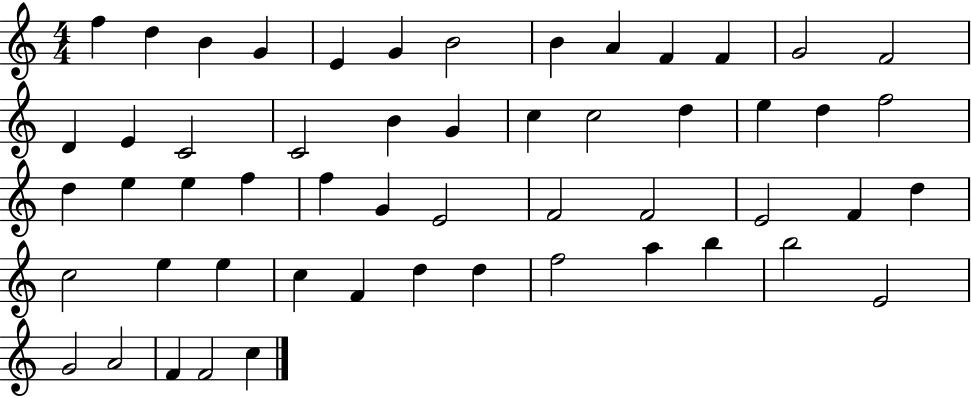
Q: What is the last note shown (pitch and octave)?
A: C5